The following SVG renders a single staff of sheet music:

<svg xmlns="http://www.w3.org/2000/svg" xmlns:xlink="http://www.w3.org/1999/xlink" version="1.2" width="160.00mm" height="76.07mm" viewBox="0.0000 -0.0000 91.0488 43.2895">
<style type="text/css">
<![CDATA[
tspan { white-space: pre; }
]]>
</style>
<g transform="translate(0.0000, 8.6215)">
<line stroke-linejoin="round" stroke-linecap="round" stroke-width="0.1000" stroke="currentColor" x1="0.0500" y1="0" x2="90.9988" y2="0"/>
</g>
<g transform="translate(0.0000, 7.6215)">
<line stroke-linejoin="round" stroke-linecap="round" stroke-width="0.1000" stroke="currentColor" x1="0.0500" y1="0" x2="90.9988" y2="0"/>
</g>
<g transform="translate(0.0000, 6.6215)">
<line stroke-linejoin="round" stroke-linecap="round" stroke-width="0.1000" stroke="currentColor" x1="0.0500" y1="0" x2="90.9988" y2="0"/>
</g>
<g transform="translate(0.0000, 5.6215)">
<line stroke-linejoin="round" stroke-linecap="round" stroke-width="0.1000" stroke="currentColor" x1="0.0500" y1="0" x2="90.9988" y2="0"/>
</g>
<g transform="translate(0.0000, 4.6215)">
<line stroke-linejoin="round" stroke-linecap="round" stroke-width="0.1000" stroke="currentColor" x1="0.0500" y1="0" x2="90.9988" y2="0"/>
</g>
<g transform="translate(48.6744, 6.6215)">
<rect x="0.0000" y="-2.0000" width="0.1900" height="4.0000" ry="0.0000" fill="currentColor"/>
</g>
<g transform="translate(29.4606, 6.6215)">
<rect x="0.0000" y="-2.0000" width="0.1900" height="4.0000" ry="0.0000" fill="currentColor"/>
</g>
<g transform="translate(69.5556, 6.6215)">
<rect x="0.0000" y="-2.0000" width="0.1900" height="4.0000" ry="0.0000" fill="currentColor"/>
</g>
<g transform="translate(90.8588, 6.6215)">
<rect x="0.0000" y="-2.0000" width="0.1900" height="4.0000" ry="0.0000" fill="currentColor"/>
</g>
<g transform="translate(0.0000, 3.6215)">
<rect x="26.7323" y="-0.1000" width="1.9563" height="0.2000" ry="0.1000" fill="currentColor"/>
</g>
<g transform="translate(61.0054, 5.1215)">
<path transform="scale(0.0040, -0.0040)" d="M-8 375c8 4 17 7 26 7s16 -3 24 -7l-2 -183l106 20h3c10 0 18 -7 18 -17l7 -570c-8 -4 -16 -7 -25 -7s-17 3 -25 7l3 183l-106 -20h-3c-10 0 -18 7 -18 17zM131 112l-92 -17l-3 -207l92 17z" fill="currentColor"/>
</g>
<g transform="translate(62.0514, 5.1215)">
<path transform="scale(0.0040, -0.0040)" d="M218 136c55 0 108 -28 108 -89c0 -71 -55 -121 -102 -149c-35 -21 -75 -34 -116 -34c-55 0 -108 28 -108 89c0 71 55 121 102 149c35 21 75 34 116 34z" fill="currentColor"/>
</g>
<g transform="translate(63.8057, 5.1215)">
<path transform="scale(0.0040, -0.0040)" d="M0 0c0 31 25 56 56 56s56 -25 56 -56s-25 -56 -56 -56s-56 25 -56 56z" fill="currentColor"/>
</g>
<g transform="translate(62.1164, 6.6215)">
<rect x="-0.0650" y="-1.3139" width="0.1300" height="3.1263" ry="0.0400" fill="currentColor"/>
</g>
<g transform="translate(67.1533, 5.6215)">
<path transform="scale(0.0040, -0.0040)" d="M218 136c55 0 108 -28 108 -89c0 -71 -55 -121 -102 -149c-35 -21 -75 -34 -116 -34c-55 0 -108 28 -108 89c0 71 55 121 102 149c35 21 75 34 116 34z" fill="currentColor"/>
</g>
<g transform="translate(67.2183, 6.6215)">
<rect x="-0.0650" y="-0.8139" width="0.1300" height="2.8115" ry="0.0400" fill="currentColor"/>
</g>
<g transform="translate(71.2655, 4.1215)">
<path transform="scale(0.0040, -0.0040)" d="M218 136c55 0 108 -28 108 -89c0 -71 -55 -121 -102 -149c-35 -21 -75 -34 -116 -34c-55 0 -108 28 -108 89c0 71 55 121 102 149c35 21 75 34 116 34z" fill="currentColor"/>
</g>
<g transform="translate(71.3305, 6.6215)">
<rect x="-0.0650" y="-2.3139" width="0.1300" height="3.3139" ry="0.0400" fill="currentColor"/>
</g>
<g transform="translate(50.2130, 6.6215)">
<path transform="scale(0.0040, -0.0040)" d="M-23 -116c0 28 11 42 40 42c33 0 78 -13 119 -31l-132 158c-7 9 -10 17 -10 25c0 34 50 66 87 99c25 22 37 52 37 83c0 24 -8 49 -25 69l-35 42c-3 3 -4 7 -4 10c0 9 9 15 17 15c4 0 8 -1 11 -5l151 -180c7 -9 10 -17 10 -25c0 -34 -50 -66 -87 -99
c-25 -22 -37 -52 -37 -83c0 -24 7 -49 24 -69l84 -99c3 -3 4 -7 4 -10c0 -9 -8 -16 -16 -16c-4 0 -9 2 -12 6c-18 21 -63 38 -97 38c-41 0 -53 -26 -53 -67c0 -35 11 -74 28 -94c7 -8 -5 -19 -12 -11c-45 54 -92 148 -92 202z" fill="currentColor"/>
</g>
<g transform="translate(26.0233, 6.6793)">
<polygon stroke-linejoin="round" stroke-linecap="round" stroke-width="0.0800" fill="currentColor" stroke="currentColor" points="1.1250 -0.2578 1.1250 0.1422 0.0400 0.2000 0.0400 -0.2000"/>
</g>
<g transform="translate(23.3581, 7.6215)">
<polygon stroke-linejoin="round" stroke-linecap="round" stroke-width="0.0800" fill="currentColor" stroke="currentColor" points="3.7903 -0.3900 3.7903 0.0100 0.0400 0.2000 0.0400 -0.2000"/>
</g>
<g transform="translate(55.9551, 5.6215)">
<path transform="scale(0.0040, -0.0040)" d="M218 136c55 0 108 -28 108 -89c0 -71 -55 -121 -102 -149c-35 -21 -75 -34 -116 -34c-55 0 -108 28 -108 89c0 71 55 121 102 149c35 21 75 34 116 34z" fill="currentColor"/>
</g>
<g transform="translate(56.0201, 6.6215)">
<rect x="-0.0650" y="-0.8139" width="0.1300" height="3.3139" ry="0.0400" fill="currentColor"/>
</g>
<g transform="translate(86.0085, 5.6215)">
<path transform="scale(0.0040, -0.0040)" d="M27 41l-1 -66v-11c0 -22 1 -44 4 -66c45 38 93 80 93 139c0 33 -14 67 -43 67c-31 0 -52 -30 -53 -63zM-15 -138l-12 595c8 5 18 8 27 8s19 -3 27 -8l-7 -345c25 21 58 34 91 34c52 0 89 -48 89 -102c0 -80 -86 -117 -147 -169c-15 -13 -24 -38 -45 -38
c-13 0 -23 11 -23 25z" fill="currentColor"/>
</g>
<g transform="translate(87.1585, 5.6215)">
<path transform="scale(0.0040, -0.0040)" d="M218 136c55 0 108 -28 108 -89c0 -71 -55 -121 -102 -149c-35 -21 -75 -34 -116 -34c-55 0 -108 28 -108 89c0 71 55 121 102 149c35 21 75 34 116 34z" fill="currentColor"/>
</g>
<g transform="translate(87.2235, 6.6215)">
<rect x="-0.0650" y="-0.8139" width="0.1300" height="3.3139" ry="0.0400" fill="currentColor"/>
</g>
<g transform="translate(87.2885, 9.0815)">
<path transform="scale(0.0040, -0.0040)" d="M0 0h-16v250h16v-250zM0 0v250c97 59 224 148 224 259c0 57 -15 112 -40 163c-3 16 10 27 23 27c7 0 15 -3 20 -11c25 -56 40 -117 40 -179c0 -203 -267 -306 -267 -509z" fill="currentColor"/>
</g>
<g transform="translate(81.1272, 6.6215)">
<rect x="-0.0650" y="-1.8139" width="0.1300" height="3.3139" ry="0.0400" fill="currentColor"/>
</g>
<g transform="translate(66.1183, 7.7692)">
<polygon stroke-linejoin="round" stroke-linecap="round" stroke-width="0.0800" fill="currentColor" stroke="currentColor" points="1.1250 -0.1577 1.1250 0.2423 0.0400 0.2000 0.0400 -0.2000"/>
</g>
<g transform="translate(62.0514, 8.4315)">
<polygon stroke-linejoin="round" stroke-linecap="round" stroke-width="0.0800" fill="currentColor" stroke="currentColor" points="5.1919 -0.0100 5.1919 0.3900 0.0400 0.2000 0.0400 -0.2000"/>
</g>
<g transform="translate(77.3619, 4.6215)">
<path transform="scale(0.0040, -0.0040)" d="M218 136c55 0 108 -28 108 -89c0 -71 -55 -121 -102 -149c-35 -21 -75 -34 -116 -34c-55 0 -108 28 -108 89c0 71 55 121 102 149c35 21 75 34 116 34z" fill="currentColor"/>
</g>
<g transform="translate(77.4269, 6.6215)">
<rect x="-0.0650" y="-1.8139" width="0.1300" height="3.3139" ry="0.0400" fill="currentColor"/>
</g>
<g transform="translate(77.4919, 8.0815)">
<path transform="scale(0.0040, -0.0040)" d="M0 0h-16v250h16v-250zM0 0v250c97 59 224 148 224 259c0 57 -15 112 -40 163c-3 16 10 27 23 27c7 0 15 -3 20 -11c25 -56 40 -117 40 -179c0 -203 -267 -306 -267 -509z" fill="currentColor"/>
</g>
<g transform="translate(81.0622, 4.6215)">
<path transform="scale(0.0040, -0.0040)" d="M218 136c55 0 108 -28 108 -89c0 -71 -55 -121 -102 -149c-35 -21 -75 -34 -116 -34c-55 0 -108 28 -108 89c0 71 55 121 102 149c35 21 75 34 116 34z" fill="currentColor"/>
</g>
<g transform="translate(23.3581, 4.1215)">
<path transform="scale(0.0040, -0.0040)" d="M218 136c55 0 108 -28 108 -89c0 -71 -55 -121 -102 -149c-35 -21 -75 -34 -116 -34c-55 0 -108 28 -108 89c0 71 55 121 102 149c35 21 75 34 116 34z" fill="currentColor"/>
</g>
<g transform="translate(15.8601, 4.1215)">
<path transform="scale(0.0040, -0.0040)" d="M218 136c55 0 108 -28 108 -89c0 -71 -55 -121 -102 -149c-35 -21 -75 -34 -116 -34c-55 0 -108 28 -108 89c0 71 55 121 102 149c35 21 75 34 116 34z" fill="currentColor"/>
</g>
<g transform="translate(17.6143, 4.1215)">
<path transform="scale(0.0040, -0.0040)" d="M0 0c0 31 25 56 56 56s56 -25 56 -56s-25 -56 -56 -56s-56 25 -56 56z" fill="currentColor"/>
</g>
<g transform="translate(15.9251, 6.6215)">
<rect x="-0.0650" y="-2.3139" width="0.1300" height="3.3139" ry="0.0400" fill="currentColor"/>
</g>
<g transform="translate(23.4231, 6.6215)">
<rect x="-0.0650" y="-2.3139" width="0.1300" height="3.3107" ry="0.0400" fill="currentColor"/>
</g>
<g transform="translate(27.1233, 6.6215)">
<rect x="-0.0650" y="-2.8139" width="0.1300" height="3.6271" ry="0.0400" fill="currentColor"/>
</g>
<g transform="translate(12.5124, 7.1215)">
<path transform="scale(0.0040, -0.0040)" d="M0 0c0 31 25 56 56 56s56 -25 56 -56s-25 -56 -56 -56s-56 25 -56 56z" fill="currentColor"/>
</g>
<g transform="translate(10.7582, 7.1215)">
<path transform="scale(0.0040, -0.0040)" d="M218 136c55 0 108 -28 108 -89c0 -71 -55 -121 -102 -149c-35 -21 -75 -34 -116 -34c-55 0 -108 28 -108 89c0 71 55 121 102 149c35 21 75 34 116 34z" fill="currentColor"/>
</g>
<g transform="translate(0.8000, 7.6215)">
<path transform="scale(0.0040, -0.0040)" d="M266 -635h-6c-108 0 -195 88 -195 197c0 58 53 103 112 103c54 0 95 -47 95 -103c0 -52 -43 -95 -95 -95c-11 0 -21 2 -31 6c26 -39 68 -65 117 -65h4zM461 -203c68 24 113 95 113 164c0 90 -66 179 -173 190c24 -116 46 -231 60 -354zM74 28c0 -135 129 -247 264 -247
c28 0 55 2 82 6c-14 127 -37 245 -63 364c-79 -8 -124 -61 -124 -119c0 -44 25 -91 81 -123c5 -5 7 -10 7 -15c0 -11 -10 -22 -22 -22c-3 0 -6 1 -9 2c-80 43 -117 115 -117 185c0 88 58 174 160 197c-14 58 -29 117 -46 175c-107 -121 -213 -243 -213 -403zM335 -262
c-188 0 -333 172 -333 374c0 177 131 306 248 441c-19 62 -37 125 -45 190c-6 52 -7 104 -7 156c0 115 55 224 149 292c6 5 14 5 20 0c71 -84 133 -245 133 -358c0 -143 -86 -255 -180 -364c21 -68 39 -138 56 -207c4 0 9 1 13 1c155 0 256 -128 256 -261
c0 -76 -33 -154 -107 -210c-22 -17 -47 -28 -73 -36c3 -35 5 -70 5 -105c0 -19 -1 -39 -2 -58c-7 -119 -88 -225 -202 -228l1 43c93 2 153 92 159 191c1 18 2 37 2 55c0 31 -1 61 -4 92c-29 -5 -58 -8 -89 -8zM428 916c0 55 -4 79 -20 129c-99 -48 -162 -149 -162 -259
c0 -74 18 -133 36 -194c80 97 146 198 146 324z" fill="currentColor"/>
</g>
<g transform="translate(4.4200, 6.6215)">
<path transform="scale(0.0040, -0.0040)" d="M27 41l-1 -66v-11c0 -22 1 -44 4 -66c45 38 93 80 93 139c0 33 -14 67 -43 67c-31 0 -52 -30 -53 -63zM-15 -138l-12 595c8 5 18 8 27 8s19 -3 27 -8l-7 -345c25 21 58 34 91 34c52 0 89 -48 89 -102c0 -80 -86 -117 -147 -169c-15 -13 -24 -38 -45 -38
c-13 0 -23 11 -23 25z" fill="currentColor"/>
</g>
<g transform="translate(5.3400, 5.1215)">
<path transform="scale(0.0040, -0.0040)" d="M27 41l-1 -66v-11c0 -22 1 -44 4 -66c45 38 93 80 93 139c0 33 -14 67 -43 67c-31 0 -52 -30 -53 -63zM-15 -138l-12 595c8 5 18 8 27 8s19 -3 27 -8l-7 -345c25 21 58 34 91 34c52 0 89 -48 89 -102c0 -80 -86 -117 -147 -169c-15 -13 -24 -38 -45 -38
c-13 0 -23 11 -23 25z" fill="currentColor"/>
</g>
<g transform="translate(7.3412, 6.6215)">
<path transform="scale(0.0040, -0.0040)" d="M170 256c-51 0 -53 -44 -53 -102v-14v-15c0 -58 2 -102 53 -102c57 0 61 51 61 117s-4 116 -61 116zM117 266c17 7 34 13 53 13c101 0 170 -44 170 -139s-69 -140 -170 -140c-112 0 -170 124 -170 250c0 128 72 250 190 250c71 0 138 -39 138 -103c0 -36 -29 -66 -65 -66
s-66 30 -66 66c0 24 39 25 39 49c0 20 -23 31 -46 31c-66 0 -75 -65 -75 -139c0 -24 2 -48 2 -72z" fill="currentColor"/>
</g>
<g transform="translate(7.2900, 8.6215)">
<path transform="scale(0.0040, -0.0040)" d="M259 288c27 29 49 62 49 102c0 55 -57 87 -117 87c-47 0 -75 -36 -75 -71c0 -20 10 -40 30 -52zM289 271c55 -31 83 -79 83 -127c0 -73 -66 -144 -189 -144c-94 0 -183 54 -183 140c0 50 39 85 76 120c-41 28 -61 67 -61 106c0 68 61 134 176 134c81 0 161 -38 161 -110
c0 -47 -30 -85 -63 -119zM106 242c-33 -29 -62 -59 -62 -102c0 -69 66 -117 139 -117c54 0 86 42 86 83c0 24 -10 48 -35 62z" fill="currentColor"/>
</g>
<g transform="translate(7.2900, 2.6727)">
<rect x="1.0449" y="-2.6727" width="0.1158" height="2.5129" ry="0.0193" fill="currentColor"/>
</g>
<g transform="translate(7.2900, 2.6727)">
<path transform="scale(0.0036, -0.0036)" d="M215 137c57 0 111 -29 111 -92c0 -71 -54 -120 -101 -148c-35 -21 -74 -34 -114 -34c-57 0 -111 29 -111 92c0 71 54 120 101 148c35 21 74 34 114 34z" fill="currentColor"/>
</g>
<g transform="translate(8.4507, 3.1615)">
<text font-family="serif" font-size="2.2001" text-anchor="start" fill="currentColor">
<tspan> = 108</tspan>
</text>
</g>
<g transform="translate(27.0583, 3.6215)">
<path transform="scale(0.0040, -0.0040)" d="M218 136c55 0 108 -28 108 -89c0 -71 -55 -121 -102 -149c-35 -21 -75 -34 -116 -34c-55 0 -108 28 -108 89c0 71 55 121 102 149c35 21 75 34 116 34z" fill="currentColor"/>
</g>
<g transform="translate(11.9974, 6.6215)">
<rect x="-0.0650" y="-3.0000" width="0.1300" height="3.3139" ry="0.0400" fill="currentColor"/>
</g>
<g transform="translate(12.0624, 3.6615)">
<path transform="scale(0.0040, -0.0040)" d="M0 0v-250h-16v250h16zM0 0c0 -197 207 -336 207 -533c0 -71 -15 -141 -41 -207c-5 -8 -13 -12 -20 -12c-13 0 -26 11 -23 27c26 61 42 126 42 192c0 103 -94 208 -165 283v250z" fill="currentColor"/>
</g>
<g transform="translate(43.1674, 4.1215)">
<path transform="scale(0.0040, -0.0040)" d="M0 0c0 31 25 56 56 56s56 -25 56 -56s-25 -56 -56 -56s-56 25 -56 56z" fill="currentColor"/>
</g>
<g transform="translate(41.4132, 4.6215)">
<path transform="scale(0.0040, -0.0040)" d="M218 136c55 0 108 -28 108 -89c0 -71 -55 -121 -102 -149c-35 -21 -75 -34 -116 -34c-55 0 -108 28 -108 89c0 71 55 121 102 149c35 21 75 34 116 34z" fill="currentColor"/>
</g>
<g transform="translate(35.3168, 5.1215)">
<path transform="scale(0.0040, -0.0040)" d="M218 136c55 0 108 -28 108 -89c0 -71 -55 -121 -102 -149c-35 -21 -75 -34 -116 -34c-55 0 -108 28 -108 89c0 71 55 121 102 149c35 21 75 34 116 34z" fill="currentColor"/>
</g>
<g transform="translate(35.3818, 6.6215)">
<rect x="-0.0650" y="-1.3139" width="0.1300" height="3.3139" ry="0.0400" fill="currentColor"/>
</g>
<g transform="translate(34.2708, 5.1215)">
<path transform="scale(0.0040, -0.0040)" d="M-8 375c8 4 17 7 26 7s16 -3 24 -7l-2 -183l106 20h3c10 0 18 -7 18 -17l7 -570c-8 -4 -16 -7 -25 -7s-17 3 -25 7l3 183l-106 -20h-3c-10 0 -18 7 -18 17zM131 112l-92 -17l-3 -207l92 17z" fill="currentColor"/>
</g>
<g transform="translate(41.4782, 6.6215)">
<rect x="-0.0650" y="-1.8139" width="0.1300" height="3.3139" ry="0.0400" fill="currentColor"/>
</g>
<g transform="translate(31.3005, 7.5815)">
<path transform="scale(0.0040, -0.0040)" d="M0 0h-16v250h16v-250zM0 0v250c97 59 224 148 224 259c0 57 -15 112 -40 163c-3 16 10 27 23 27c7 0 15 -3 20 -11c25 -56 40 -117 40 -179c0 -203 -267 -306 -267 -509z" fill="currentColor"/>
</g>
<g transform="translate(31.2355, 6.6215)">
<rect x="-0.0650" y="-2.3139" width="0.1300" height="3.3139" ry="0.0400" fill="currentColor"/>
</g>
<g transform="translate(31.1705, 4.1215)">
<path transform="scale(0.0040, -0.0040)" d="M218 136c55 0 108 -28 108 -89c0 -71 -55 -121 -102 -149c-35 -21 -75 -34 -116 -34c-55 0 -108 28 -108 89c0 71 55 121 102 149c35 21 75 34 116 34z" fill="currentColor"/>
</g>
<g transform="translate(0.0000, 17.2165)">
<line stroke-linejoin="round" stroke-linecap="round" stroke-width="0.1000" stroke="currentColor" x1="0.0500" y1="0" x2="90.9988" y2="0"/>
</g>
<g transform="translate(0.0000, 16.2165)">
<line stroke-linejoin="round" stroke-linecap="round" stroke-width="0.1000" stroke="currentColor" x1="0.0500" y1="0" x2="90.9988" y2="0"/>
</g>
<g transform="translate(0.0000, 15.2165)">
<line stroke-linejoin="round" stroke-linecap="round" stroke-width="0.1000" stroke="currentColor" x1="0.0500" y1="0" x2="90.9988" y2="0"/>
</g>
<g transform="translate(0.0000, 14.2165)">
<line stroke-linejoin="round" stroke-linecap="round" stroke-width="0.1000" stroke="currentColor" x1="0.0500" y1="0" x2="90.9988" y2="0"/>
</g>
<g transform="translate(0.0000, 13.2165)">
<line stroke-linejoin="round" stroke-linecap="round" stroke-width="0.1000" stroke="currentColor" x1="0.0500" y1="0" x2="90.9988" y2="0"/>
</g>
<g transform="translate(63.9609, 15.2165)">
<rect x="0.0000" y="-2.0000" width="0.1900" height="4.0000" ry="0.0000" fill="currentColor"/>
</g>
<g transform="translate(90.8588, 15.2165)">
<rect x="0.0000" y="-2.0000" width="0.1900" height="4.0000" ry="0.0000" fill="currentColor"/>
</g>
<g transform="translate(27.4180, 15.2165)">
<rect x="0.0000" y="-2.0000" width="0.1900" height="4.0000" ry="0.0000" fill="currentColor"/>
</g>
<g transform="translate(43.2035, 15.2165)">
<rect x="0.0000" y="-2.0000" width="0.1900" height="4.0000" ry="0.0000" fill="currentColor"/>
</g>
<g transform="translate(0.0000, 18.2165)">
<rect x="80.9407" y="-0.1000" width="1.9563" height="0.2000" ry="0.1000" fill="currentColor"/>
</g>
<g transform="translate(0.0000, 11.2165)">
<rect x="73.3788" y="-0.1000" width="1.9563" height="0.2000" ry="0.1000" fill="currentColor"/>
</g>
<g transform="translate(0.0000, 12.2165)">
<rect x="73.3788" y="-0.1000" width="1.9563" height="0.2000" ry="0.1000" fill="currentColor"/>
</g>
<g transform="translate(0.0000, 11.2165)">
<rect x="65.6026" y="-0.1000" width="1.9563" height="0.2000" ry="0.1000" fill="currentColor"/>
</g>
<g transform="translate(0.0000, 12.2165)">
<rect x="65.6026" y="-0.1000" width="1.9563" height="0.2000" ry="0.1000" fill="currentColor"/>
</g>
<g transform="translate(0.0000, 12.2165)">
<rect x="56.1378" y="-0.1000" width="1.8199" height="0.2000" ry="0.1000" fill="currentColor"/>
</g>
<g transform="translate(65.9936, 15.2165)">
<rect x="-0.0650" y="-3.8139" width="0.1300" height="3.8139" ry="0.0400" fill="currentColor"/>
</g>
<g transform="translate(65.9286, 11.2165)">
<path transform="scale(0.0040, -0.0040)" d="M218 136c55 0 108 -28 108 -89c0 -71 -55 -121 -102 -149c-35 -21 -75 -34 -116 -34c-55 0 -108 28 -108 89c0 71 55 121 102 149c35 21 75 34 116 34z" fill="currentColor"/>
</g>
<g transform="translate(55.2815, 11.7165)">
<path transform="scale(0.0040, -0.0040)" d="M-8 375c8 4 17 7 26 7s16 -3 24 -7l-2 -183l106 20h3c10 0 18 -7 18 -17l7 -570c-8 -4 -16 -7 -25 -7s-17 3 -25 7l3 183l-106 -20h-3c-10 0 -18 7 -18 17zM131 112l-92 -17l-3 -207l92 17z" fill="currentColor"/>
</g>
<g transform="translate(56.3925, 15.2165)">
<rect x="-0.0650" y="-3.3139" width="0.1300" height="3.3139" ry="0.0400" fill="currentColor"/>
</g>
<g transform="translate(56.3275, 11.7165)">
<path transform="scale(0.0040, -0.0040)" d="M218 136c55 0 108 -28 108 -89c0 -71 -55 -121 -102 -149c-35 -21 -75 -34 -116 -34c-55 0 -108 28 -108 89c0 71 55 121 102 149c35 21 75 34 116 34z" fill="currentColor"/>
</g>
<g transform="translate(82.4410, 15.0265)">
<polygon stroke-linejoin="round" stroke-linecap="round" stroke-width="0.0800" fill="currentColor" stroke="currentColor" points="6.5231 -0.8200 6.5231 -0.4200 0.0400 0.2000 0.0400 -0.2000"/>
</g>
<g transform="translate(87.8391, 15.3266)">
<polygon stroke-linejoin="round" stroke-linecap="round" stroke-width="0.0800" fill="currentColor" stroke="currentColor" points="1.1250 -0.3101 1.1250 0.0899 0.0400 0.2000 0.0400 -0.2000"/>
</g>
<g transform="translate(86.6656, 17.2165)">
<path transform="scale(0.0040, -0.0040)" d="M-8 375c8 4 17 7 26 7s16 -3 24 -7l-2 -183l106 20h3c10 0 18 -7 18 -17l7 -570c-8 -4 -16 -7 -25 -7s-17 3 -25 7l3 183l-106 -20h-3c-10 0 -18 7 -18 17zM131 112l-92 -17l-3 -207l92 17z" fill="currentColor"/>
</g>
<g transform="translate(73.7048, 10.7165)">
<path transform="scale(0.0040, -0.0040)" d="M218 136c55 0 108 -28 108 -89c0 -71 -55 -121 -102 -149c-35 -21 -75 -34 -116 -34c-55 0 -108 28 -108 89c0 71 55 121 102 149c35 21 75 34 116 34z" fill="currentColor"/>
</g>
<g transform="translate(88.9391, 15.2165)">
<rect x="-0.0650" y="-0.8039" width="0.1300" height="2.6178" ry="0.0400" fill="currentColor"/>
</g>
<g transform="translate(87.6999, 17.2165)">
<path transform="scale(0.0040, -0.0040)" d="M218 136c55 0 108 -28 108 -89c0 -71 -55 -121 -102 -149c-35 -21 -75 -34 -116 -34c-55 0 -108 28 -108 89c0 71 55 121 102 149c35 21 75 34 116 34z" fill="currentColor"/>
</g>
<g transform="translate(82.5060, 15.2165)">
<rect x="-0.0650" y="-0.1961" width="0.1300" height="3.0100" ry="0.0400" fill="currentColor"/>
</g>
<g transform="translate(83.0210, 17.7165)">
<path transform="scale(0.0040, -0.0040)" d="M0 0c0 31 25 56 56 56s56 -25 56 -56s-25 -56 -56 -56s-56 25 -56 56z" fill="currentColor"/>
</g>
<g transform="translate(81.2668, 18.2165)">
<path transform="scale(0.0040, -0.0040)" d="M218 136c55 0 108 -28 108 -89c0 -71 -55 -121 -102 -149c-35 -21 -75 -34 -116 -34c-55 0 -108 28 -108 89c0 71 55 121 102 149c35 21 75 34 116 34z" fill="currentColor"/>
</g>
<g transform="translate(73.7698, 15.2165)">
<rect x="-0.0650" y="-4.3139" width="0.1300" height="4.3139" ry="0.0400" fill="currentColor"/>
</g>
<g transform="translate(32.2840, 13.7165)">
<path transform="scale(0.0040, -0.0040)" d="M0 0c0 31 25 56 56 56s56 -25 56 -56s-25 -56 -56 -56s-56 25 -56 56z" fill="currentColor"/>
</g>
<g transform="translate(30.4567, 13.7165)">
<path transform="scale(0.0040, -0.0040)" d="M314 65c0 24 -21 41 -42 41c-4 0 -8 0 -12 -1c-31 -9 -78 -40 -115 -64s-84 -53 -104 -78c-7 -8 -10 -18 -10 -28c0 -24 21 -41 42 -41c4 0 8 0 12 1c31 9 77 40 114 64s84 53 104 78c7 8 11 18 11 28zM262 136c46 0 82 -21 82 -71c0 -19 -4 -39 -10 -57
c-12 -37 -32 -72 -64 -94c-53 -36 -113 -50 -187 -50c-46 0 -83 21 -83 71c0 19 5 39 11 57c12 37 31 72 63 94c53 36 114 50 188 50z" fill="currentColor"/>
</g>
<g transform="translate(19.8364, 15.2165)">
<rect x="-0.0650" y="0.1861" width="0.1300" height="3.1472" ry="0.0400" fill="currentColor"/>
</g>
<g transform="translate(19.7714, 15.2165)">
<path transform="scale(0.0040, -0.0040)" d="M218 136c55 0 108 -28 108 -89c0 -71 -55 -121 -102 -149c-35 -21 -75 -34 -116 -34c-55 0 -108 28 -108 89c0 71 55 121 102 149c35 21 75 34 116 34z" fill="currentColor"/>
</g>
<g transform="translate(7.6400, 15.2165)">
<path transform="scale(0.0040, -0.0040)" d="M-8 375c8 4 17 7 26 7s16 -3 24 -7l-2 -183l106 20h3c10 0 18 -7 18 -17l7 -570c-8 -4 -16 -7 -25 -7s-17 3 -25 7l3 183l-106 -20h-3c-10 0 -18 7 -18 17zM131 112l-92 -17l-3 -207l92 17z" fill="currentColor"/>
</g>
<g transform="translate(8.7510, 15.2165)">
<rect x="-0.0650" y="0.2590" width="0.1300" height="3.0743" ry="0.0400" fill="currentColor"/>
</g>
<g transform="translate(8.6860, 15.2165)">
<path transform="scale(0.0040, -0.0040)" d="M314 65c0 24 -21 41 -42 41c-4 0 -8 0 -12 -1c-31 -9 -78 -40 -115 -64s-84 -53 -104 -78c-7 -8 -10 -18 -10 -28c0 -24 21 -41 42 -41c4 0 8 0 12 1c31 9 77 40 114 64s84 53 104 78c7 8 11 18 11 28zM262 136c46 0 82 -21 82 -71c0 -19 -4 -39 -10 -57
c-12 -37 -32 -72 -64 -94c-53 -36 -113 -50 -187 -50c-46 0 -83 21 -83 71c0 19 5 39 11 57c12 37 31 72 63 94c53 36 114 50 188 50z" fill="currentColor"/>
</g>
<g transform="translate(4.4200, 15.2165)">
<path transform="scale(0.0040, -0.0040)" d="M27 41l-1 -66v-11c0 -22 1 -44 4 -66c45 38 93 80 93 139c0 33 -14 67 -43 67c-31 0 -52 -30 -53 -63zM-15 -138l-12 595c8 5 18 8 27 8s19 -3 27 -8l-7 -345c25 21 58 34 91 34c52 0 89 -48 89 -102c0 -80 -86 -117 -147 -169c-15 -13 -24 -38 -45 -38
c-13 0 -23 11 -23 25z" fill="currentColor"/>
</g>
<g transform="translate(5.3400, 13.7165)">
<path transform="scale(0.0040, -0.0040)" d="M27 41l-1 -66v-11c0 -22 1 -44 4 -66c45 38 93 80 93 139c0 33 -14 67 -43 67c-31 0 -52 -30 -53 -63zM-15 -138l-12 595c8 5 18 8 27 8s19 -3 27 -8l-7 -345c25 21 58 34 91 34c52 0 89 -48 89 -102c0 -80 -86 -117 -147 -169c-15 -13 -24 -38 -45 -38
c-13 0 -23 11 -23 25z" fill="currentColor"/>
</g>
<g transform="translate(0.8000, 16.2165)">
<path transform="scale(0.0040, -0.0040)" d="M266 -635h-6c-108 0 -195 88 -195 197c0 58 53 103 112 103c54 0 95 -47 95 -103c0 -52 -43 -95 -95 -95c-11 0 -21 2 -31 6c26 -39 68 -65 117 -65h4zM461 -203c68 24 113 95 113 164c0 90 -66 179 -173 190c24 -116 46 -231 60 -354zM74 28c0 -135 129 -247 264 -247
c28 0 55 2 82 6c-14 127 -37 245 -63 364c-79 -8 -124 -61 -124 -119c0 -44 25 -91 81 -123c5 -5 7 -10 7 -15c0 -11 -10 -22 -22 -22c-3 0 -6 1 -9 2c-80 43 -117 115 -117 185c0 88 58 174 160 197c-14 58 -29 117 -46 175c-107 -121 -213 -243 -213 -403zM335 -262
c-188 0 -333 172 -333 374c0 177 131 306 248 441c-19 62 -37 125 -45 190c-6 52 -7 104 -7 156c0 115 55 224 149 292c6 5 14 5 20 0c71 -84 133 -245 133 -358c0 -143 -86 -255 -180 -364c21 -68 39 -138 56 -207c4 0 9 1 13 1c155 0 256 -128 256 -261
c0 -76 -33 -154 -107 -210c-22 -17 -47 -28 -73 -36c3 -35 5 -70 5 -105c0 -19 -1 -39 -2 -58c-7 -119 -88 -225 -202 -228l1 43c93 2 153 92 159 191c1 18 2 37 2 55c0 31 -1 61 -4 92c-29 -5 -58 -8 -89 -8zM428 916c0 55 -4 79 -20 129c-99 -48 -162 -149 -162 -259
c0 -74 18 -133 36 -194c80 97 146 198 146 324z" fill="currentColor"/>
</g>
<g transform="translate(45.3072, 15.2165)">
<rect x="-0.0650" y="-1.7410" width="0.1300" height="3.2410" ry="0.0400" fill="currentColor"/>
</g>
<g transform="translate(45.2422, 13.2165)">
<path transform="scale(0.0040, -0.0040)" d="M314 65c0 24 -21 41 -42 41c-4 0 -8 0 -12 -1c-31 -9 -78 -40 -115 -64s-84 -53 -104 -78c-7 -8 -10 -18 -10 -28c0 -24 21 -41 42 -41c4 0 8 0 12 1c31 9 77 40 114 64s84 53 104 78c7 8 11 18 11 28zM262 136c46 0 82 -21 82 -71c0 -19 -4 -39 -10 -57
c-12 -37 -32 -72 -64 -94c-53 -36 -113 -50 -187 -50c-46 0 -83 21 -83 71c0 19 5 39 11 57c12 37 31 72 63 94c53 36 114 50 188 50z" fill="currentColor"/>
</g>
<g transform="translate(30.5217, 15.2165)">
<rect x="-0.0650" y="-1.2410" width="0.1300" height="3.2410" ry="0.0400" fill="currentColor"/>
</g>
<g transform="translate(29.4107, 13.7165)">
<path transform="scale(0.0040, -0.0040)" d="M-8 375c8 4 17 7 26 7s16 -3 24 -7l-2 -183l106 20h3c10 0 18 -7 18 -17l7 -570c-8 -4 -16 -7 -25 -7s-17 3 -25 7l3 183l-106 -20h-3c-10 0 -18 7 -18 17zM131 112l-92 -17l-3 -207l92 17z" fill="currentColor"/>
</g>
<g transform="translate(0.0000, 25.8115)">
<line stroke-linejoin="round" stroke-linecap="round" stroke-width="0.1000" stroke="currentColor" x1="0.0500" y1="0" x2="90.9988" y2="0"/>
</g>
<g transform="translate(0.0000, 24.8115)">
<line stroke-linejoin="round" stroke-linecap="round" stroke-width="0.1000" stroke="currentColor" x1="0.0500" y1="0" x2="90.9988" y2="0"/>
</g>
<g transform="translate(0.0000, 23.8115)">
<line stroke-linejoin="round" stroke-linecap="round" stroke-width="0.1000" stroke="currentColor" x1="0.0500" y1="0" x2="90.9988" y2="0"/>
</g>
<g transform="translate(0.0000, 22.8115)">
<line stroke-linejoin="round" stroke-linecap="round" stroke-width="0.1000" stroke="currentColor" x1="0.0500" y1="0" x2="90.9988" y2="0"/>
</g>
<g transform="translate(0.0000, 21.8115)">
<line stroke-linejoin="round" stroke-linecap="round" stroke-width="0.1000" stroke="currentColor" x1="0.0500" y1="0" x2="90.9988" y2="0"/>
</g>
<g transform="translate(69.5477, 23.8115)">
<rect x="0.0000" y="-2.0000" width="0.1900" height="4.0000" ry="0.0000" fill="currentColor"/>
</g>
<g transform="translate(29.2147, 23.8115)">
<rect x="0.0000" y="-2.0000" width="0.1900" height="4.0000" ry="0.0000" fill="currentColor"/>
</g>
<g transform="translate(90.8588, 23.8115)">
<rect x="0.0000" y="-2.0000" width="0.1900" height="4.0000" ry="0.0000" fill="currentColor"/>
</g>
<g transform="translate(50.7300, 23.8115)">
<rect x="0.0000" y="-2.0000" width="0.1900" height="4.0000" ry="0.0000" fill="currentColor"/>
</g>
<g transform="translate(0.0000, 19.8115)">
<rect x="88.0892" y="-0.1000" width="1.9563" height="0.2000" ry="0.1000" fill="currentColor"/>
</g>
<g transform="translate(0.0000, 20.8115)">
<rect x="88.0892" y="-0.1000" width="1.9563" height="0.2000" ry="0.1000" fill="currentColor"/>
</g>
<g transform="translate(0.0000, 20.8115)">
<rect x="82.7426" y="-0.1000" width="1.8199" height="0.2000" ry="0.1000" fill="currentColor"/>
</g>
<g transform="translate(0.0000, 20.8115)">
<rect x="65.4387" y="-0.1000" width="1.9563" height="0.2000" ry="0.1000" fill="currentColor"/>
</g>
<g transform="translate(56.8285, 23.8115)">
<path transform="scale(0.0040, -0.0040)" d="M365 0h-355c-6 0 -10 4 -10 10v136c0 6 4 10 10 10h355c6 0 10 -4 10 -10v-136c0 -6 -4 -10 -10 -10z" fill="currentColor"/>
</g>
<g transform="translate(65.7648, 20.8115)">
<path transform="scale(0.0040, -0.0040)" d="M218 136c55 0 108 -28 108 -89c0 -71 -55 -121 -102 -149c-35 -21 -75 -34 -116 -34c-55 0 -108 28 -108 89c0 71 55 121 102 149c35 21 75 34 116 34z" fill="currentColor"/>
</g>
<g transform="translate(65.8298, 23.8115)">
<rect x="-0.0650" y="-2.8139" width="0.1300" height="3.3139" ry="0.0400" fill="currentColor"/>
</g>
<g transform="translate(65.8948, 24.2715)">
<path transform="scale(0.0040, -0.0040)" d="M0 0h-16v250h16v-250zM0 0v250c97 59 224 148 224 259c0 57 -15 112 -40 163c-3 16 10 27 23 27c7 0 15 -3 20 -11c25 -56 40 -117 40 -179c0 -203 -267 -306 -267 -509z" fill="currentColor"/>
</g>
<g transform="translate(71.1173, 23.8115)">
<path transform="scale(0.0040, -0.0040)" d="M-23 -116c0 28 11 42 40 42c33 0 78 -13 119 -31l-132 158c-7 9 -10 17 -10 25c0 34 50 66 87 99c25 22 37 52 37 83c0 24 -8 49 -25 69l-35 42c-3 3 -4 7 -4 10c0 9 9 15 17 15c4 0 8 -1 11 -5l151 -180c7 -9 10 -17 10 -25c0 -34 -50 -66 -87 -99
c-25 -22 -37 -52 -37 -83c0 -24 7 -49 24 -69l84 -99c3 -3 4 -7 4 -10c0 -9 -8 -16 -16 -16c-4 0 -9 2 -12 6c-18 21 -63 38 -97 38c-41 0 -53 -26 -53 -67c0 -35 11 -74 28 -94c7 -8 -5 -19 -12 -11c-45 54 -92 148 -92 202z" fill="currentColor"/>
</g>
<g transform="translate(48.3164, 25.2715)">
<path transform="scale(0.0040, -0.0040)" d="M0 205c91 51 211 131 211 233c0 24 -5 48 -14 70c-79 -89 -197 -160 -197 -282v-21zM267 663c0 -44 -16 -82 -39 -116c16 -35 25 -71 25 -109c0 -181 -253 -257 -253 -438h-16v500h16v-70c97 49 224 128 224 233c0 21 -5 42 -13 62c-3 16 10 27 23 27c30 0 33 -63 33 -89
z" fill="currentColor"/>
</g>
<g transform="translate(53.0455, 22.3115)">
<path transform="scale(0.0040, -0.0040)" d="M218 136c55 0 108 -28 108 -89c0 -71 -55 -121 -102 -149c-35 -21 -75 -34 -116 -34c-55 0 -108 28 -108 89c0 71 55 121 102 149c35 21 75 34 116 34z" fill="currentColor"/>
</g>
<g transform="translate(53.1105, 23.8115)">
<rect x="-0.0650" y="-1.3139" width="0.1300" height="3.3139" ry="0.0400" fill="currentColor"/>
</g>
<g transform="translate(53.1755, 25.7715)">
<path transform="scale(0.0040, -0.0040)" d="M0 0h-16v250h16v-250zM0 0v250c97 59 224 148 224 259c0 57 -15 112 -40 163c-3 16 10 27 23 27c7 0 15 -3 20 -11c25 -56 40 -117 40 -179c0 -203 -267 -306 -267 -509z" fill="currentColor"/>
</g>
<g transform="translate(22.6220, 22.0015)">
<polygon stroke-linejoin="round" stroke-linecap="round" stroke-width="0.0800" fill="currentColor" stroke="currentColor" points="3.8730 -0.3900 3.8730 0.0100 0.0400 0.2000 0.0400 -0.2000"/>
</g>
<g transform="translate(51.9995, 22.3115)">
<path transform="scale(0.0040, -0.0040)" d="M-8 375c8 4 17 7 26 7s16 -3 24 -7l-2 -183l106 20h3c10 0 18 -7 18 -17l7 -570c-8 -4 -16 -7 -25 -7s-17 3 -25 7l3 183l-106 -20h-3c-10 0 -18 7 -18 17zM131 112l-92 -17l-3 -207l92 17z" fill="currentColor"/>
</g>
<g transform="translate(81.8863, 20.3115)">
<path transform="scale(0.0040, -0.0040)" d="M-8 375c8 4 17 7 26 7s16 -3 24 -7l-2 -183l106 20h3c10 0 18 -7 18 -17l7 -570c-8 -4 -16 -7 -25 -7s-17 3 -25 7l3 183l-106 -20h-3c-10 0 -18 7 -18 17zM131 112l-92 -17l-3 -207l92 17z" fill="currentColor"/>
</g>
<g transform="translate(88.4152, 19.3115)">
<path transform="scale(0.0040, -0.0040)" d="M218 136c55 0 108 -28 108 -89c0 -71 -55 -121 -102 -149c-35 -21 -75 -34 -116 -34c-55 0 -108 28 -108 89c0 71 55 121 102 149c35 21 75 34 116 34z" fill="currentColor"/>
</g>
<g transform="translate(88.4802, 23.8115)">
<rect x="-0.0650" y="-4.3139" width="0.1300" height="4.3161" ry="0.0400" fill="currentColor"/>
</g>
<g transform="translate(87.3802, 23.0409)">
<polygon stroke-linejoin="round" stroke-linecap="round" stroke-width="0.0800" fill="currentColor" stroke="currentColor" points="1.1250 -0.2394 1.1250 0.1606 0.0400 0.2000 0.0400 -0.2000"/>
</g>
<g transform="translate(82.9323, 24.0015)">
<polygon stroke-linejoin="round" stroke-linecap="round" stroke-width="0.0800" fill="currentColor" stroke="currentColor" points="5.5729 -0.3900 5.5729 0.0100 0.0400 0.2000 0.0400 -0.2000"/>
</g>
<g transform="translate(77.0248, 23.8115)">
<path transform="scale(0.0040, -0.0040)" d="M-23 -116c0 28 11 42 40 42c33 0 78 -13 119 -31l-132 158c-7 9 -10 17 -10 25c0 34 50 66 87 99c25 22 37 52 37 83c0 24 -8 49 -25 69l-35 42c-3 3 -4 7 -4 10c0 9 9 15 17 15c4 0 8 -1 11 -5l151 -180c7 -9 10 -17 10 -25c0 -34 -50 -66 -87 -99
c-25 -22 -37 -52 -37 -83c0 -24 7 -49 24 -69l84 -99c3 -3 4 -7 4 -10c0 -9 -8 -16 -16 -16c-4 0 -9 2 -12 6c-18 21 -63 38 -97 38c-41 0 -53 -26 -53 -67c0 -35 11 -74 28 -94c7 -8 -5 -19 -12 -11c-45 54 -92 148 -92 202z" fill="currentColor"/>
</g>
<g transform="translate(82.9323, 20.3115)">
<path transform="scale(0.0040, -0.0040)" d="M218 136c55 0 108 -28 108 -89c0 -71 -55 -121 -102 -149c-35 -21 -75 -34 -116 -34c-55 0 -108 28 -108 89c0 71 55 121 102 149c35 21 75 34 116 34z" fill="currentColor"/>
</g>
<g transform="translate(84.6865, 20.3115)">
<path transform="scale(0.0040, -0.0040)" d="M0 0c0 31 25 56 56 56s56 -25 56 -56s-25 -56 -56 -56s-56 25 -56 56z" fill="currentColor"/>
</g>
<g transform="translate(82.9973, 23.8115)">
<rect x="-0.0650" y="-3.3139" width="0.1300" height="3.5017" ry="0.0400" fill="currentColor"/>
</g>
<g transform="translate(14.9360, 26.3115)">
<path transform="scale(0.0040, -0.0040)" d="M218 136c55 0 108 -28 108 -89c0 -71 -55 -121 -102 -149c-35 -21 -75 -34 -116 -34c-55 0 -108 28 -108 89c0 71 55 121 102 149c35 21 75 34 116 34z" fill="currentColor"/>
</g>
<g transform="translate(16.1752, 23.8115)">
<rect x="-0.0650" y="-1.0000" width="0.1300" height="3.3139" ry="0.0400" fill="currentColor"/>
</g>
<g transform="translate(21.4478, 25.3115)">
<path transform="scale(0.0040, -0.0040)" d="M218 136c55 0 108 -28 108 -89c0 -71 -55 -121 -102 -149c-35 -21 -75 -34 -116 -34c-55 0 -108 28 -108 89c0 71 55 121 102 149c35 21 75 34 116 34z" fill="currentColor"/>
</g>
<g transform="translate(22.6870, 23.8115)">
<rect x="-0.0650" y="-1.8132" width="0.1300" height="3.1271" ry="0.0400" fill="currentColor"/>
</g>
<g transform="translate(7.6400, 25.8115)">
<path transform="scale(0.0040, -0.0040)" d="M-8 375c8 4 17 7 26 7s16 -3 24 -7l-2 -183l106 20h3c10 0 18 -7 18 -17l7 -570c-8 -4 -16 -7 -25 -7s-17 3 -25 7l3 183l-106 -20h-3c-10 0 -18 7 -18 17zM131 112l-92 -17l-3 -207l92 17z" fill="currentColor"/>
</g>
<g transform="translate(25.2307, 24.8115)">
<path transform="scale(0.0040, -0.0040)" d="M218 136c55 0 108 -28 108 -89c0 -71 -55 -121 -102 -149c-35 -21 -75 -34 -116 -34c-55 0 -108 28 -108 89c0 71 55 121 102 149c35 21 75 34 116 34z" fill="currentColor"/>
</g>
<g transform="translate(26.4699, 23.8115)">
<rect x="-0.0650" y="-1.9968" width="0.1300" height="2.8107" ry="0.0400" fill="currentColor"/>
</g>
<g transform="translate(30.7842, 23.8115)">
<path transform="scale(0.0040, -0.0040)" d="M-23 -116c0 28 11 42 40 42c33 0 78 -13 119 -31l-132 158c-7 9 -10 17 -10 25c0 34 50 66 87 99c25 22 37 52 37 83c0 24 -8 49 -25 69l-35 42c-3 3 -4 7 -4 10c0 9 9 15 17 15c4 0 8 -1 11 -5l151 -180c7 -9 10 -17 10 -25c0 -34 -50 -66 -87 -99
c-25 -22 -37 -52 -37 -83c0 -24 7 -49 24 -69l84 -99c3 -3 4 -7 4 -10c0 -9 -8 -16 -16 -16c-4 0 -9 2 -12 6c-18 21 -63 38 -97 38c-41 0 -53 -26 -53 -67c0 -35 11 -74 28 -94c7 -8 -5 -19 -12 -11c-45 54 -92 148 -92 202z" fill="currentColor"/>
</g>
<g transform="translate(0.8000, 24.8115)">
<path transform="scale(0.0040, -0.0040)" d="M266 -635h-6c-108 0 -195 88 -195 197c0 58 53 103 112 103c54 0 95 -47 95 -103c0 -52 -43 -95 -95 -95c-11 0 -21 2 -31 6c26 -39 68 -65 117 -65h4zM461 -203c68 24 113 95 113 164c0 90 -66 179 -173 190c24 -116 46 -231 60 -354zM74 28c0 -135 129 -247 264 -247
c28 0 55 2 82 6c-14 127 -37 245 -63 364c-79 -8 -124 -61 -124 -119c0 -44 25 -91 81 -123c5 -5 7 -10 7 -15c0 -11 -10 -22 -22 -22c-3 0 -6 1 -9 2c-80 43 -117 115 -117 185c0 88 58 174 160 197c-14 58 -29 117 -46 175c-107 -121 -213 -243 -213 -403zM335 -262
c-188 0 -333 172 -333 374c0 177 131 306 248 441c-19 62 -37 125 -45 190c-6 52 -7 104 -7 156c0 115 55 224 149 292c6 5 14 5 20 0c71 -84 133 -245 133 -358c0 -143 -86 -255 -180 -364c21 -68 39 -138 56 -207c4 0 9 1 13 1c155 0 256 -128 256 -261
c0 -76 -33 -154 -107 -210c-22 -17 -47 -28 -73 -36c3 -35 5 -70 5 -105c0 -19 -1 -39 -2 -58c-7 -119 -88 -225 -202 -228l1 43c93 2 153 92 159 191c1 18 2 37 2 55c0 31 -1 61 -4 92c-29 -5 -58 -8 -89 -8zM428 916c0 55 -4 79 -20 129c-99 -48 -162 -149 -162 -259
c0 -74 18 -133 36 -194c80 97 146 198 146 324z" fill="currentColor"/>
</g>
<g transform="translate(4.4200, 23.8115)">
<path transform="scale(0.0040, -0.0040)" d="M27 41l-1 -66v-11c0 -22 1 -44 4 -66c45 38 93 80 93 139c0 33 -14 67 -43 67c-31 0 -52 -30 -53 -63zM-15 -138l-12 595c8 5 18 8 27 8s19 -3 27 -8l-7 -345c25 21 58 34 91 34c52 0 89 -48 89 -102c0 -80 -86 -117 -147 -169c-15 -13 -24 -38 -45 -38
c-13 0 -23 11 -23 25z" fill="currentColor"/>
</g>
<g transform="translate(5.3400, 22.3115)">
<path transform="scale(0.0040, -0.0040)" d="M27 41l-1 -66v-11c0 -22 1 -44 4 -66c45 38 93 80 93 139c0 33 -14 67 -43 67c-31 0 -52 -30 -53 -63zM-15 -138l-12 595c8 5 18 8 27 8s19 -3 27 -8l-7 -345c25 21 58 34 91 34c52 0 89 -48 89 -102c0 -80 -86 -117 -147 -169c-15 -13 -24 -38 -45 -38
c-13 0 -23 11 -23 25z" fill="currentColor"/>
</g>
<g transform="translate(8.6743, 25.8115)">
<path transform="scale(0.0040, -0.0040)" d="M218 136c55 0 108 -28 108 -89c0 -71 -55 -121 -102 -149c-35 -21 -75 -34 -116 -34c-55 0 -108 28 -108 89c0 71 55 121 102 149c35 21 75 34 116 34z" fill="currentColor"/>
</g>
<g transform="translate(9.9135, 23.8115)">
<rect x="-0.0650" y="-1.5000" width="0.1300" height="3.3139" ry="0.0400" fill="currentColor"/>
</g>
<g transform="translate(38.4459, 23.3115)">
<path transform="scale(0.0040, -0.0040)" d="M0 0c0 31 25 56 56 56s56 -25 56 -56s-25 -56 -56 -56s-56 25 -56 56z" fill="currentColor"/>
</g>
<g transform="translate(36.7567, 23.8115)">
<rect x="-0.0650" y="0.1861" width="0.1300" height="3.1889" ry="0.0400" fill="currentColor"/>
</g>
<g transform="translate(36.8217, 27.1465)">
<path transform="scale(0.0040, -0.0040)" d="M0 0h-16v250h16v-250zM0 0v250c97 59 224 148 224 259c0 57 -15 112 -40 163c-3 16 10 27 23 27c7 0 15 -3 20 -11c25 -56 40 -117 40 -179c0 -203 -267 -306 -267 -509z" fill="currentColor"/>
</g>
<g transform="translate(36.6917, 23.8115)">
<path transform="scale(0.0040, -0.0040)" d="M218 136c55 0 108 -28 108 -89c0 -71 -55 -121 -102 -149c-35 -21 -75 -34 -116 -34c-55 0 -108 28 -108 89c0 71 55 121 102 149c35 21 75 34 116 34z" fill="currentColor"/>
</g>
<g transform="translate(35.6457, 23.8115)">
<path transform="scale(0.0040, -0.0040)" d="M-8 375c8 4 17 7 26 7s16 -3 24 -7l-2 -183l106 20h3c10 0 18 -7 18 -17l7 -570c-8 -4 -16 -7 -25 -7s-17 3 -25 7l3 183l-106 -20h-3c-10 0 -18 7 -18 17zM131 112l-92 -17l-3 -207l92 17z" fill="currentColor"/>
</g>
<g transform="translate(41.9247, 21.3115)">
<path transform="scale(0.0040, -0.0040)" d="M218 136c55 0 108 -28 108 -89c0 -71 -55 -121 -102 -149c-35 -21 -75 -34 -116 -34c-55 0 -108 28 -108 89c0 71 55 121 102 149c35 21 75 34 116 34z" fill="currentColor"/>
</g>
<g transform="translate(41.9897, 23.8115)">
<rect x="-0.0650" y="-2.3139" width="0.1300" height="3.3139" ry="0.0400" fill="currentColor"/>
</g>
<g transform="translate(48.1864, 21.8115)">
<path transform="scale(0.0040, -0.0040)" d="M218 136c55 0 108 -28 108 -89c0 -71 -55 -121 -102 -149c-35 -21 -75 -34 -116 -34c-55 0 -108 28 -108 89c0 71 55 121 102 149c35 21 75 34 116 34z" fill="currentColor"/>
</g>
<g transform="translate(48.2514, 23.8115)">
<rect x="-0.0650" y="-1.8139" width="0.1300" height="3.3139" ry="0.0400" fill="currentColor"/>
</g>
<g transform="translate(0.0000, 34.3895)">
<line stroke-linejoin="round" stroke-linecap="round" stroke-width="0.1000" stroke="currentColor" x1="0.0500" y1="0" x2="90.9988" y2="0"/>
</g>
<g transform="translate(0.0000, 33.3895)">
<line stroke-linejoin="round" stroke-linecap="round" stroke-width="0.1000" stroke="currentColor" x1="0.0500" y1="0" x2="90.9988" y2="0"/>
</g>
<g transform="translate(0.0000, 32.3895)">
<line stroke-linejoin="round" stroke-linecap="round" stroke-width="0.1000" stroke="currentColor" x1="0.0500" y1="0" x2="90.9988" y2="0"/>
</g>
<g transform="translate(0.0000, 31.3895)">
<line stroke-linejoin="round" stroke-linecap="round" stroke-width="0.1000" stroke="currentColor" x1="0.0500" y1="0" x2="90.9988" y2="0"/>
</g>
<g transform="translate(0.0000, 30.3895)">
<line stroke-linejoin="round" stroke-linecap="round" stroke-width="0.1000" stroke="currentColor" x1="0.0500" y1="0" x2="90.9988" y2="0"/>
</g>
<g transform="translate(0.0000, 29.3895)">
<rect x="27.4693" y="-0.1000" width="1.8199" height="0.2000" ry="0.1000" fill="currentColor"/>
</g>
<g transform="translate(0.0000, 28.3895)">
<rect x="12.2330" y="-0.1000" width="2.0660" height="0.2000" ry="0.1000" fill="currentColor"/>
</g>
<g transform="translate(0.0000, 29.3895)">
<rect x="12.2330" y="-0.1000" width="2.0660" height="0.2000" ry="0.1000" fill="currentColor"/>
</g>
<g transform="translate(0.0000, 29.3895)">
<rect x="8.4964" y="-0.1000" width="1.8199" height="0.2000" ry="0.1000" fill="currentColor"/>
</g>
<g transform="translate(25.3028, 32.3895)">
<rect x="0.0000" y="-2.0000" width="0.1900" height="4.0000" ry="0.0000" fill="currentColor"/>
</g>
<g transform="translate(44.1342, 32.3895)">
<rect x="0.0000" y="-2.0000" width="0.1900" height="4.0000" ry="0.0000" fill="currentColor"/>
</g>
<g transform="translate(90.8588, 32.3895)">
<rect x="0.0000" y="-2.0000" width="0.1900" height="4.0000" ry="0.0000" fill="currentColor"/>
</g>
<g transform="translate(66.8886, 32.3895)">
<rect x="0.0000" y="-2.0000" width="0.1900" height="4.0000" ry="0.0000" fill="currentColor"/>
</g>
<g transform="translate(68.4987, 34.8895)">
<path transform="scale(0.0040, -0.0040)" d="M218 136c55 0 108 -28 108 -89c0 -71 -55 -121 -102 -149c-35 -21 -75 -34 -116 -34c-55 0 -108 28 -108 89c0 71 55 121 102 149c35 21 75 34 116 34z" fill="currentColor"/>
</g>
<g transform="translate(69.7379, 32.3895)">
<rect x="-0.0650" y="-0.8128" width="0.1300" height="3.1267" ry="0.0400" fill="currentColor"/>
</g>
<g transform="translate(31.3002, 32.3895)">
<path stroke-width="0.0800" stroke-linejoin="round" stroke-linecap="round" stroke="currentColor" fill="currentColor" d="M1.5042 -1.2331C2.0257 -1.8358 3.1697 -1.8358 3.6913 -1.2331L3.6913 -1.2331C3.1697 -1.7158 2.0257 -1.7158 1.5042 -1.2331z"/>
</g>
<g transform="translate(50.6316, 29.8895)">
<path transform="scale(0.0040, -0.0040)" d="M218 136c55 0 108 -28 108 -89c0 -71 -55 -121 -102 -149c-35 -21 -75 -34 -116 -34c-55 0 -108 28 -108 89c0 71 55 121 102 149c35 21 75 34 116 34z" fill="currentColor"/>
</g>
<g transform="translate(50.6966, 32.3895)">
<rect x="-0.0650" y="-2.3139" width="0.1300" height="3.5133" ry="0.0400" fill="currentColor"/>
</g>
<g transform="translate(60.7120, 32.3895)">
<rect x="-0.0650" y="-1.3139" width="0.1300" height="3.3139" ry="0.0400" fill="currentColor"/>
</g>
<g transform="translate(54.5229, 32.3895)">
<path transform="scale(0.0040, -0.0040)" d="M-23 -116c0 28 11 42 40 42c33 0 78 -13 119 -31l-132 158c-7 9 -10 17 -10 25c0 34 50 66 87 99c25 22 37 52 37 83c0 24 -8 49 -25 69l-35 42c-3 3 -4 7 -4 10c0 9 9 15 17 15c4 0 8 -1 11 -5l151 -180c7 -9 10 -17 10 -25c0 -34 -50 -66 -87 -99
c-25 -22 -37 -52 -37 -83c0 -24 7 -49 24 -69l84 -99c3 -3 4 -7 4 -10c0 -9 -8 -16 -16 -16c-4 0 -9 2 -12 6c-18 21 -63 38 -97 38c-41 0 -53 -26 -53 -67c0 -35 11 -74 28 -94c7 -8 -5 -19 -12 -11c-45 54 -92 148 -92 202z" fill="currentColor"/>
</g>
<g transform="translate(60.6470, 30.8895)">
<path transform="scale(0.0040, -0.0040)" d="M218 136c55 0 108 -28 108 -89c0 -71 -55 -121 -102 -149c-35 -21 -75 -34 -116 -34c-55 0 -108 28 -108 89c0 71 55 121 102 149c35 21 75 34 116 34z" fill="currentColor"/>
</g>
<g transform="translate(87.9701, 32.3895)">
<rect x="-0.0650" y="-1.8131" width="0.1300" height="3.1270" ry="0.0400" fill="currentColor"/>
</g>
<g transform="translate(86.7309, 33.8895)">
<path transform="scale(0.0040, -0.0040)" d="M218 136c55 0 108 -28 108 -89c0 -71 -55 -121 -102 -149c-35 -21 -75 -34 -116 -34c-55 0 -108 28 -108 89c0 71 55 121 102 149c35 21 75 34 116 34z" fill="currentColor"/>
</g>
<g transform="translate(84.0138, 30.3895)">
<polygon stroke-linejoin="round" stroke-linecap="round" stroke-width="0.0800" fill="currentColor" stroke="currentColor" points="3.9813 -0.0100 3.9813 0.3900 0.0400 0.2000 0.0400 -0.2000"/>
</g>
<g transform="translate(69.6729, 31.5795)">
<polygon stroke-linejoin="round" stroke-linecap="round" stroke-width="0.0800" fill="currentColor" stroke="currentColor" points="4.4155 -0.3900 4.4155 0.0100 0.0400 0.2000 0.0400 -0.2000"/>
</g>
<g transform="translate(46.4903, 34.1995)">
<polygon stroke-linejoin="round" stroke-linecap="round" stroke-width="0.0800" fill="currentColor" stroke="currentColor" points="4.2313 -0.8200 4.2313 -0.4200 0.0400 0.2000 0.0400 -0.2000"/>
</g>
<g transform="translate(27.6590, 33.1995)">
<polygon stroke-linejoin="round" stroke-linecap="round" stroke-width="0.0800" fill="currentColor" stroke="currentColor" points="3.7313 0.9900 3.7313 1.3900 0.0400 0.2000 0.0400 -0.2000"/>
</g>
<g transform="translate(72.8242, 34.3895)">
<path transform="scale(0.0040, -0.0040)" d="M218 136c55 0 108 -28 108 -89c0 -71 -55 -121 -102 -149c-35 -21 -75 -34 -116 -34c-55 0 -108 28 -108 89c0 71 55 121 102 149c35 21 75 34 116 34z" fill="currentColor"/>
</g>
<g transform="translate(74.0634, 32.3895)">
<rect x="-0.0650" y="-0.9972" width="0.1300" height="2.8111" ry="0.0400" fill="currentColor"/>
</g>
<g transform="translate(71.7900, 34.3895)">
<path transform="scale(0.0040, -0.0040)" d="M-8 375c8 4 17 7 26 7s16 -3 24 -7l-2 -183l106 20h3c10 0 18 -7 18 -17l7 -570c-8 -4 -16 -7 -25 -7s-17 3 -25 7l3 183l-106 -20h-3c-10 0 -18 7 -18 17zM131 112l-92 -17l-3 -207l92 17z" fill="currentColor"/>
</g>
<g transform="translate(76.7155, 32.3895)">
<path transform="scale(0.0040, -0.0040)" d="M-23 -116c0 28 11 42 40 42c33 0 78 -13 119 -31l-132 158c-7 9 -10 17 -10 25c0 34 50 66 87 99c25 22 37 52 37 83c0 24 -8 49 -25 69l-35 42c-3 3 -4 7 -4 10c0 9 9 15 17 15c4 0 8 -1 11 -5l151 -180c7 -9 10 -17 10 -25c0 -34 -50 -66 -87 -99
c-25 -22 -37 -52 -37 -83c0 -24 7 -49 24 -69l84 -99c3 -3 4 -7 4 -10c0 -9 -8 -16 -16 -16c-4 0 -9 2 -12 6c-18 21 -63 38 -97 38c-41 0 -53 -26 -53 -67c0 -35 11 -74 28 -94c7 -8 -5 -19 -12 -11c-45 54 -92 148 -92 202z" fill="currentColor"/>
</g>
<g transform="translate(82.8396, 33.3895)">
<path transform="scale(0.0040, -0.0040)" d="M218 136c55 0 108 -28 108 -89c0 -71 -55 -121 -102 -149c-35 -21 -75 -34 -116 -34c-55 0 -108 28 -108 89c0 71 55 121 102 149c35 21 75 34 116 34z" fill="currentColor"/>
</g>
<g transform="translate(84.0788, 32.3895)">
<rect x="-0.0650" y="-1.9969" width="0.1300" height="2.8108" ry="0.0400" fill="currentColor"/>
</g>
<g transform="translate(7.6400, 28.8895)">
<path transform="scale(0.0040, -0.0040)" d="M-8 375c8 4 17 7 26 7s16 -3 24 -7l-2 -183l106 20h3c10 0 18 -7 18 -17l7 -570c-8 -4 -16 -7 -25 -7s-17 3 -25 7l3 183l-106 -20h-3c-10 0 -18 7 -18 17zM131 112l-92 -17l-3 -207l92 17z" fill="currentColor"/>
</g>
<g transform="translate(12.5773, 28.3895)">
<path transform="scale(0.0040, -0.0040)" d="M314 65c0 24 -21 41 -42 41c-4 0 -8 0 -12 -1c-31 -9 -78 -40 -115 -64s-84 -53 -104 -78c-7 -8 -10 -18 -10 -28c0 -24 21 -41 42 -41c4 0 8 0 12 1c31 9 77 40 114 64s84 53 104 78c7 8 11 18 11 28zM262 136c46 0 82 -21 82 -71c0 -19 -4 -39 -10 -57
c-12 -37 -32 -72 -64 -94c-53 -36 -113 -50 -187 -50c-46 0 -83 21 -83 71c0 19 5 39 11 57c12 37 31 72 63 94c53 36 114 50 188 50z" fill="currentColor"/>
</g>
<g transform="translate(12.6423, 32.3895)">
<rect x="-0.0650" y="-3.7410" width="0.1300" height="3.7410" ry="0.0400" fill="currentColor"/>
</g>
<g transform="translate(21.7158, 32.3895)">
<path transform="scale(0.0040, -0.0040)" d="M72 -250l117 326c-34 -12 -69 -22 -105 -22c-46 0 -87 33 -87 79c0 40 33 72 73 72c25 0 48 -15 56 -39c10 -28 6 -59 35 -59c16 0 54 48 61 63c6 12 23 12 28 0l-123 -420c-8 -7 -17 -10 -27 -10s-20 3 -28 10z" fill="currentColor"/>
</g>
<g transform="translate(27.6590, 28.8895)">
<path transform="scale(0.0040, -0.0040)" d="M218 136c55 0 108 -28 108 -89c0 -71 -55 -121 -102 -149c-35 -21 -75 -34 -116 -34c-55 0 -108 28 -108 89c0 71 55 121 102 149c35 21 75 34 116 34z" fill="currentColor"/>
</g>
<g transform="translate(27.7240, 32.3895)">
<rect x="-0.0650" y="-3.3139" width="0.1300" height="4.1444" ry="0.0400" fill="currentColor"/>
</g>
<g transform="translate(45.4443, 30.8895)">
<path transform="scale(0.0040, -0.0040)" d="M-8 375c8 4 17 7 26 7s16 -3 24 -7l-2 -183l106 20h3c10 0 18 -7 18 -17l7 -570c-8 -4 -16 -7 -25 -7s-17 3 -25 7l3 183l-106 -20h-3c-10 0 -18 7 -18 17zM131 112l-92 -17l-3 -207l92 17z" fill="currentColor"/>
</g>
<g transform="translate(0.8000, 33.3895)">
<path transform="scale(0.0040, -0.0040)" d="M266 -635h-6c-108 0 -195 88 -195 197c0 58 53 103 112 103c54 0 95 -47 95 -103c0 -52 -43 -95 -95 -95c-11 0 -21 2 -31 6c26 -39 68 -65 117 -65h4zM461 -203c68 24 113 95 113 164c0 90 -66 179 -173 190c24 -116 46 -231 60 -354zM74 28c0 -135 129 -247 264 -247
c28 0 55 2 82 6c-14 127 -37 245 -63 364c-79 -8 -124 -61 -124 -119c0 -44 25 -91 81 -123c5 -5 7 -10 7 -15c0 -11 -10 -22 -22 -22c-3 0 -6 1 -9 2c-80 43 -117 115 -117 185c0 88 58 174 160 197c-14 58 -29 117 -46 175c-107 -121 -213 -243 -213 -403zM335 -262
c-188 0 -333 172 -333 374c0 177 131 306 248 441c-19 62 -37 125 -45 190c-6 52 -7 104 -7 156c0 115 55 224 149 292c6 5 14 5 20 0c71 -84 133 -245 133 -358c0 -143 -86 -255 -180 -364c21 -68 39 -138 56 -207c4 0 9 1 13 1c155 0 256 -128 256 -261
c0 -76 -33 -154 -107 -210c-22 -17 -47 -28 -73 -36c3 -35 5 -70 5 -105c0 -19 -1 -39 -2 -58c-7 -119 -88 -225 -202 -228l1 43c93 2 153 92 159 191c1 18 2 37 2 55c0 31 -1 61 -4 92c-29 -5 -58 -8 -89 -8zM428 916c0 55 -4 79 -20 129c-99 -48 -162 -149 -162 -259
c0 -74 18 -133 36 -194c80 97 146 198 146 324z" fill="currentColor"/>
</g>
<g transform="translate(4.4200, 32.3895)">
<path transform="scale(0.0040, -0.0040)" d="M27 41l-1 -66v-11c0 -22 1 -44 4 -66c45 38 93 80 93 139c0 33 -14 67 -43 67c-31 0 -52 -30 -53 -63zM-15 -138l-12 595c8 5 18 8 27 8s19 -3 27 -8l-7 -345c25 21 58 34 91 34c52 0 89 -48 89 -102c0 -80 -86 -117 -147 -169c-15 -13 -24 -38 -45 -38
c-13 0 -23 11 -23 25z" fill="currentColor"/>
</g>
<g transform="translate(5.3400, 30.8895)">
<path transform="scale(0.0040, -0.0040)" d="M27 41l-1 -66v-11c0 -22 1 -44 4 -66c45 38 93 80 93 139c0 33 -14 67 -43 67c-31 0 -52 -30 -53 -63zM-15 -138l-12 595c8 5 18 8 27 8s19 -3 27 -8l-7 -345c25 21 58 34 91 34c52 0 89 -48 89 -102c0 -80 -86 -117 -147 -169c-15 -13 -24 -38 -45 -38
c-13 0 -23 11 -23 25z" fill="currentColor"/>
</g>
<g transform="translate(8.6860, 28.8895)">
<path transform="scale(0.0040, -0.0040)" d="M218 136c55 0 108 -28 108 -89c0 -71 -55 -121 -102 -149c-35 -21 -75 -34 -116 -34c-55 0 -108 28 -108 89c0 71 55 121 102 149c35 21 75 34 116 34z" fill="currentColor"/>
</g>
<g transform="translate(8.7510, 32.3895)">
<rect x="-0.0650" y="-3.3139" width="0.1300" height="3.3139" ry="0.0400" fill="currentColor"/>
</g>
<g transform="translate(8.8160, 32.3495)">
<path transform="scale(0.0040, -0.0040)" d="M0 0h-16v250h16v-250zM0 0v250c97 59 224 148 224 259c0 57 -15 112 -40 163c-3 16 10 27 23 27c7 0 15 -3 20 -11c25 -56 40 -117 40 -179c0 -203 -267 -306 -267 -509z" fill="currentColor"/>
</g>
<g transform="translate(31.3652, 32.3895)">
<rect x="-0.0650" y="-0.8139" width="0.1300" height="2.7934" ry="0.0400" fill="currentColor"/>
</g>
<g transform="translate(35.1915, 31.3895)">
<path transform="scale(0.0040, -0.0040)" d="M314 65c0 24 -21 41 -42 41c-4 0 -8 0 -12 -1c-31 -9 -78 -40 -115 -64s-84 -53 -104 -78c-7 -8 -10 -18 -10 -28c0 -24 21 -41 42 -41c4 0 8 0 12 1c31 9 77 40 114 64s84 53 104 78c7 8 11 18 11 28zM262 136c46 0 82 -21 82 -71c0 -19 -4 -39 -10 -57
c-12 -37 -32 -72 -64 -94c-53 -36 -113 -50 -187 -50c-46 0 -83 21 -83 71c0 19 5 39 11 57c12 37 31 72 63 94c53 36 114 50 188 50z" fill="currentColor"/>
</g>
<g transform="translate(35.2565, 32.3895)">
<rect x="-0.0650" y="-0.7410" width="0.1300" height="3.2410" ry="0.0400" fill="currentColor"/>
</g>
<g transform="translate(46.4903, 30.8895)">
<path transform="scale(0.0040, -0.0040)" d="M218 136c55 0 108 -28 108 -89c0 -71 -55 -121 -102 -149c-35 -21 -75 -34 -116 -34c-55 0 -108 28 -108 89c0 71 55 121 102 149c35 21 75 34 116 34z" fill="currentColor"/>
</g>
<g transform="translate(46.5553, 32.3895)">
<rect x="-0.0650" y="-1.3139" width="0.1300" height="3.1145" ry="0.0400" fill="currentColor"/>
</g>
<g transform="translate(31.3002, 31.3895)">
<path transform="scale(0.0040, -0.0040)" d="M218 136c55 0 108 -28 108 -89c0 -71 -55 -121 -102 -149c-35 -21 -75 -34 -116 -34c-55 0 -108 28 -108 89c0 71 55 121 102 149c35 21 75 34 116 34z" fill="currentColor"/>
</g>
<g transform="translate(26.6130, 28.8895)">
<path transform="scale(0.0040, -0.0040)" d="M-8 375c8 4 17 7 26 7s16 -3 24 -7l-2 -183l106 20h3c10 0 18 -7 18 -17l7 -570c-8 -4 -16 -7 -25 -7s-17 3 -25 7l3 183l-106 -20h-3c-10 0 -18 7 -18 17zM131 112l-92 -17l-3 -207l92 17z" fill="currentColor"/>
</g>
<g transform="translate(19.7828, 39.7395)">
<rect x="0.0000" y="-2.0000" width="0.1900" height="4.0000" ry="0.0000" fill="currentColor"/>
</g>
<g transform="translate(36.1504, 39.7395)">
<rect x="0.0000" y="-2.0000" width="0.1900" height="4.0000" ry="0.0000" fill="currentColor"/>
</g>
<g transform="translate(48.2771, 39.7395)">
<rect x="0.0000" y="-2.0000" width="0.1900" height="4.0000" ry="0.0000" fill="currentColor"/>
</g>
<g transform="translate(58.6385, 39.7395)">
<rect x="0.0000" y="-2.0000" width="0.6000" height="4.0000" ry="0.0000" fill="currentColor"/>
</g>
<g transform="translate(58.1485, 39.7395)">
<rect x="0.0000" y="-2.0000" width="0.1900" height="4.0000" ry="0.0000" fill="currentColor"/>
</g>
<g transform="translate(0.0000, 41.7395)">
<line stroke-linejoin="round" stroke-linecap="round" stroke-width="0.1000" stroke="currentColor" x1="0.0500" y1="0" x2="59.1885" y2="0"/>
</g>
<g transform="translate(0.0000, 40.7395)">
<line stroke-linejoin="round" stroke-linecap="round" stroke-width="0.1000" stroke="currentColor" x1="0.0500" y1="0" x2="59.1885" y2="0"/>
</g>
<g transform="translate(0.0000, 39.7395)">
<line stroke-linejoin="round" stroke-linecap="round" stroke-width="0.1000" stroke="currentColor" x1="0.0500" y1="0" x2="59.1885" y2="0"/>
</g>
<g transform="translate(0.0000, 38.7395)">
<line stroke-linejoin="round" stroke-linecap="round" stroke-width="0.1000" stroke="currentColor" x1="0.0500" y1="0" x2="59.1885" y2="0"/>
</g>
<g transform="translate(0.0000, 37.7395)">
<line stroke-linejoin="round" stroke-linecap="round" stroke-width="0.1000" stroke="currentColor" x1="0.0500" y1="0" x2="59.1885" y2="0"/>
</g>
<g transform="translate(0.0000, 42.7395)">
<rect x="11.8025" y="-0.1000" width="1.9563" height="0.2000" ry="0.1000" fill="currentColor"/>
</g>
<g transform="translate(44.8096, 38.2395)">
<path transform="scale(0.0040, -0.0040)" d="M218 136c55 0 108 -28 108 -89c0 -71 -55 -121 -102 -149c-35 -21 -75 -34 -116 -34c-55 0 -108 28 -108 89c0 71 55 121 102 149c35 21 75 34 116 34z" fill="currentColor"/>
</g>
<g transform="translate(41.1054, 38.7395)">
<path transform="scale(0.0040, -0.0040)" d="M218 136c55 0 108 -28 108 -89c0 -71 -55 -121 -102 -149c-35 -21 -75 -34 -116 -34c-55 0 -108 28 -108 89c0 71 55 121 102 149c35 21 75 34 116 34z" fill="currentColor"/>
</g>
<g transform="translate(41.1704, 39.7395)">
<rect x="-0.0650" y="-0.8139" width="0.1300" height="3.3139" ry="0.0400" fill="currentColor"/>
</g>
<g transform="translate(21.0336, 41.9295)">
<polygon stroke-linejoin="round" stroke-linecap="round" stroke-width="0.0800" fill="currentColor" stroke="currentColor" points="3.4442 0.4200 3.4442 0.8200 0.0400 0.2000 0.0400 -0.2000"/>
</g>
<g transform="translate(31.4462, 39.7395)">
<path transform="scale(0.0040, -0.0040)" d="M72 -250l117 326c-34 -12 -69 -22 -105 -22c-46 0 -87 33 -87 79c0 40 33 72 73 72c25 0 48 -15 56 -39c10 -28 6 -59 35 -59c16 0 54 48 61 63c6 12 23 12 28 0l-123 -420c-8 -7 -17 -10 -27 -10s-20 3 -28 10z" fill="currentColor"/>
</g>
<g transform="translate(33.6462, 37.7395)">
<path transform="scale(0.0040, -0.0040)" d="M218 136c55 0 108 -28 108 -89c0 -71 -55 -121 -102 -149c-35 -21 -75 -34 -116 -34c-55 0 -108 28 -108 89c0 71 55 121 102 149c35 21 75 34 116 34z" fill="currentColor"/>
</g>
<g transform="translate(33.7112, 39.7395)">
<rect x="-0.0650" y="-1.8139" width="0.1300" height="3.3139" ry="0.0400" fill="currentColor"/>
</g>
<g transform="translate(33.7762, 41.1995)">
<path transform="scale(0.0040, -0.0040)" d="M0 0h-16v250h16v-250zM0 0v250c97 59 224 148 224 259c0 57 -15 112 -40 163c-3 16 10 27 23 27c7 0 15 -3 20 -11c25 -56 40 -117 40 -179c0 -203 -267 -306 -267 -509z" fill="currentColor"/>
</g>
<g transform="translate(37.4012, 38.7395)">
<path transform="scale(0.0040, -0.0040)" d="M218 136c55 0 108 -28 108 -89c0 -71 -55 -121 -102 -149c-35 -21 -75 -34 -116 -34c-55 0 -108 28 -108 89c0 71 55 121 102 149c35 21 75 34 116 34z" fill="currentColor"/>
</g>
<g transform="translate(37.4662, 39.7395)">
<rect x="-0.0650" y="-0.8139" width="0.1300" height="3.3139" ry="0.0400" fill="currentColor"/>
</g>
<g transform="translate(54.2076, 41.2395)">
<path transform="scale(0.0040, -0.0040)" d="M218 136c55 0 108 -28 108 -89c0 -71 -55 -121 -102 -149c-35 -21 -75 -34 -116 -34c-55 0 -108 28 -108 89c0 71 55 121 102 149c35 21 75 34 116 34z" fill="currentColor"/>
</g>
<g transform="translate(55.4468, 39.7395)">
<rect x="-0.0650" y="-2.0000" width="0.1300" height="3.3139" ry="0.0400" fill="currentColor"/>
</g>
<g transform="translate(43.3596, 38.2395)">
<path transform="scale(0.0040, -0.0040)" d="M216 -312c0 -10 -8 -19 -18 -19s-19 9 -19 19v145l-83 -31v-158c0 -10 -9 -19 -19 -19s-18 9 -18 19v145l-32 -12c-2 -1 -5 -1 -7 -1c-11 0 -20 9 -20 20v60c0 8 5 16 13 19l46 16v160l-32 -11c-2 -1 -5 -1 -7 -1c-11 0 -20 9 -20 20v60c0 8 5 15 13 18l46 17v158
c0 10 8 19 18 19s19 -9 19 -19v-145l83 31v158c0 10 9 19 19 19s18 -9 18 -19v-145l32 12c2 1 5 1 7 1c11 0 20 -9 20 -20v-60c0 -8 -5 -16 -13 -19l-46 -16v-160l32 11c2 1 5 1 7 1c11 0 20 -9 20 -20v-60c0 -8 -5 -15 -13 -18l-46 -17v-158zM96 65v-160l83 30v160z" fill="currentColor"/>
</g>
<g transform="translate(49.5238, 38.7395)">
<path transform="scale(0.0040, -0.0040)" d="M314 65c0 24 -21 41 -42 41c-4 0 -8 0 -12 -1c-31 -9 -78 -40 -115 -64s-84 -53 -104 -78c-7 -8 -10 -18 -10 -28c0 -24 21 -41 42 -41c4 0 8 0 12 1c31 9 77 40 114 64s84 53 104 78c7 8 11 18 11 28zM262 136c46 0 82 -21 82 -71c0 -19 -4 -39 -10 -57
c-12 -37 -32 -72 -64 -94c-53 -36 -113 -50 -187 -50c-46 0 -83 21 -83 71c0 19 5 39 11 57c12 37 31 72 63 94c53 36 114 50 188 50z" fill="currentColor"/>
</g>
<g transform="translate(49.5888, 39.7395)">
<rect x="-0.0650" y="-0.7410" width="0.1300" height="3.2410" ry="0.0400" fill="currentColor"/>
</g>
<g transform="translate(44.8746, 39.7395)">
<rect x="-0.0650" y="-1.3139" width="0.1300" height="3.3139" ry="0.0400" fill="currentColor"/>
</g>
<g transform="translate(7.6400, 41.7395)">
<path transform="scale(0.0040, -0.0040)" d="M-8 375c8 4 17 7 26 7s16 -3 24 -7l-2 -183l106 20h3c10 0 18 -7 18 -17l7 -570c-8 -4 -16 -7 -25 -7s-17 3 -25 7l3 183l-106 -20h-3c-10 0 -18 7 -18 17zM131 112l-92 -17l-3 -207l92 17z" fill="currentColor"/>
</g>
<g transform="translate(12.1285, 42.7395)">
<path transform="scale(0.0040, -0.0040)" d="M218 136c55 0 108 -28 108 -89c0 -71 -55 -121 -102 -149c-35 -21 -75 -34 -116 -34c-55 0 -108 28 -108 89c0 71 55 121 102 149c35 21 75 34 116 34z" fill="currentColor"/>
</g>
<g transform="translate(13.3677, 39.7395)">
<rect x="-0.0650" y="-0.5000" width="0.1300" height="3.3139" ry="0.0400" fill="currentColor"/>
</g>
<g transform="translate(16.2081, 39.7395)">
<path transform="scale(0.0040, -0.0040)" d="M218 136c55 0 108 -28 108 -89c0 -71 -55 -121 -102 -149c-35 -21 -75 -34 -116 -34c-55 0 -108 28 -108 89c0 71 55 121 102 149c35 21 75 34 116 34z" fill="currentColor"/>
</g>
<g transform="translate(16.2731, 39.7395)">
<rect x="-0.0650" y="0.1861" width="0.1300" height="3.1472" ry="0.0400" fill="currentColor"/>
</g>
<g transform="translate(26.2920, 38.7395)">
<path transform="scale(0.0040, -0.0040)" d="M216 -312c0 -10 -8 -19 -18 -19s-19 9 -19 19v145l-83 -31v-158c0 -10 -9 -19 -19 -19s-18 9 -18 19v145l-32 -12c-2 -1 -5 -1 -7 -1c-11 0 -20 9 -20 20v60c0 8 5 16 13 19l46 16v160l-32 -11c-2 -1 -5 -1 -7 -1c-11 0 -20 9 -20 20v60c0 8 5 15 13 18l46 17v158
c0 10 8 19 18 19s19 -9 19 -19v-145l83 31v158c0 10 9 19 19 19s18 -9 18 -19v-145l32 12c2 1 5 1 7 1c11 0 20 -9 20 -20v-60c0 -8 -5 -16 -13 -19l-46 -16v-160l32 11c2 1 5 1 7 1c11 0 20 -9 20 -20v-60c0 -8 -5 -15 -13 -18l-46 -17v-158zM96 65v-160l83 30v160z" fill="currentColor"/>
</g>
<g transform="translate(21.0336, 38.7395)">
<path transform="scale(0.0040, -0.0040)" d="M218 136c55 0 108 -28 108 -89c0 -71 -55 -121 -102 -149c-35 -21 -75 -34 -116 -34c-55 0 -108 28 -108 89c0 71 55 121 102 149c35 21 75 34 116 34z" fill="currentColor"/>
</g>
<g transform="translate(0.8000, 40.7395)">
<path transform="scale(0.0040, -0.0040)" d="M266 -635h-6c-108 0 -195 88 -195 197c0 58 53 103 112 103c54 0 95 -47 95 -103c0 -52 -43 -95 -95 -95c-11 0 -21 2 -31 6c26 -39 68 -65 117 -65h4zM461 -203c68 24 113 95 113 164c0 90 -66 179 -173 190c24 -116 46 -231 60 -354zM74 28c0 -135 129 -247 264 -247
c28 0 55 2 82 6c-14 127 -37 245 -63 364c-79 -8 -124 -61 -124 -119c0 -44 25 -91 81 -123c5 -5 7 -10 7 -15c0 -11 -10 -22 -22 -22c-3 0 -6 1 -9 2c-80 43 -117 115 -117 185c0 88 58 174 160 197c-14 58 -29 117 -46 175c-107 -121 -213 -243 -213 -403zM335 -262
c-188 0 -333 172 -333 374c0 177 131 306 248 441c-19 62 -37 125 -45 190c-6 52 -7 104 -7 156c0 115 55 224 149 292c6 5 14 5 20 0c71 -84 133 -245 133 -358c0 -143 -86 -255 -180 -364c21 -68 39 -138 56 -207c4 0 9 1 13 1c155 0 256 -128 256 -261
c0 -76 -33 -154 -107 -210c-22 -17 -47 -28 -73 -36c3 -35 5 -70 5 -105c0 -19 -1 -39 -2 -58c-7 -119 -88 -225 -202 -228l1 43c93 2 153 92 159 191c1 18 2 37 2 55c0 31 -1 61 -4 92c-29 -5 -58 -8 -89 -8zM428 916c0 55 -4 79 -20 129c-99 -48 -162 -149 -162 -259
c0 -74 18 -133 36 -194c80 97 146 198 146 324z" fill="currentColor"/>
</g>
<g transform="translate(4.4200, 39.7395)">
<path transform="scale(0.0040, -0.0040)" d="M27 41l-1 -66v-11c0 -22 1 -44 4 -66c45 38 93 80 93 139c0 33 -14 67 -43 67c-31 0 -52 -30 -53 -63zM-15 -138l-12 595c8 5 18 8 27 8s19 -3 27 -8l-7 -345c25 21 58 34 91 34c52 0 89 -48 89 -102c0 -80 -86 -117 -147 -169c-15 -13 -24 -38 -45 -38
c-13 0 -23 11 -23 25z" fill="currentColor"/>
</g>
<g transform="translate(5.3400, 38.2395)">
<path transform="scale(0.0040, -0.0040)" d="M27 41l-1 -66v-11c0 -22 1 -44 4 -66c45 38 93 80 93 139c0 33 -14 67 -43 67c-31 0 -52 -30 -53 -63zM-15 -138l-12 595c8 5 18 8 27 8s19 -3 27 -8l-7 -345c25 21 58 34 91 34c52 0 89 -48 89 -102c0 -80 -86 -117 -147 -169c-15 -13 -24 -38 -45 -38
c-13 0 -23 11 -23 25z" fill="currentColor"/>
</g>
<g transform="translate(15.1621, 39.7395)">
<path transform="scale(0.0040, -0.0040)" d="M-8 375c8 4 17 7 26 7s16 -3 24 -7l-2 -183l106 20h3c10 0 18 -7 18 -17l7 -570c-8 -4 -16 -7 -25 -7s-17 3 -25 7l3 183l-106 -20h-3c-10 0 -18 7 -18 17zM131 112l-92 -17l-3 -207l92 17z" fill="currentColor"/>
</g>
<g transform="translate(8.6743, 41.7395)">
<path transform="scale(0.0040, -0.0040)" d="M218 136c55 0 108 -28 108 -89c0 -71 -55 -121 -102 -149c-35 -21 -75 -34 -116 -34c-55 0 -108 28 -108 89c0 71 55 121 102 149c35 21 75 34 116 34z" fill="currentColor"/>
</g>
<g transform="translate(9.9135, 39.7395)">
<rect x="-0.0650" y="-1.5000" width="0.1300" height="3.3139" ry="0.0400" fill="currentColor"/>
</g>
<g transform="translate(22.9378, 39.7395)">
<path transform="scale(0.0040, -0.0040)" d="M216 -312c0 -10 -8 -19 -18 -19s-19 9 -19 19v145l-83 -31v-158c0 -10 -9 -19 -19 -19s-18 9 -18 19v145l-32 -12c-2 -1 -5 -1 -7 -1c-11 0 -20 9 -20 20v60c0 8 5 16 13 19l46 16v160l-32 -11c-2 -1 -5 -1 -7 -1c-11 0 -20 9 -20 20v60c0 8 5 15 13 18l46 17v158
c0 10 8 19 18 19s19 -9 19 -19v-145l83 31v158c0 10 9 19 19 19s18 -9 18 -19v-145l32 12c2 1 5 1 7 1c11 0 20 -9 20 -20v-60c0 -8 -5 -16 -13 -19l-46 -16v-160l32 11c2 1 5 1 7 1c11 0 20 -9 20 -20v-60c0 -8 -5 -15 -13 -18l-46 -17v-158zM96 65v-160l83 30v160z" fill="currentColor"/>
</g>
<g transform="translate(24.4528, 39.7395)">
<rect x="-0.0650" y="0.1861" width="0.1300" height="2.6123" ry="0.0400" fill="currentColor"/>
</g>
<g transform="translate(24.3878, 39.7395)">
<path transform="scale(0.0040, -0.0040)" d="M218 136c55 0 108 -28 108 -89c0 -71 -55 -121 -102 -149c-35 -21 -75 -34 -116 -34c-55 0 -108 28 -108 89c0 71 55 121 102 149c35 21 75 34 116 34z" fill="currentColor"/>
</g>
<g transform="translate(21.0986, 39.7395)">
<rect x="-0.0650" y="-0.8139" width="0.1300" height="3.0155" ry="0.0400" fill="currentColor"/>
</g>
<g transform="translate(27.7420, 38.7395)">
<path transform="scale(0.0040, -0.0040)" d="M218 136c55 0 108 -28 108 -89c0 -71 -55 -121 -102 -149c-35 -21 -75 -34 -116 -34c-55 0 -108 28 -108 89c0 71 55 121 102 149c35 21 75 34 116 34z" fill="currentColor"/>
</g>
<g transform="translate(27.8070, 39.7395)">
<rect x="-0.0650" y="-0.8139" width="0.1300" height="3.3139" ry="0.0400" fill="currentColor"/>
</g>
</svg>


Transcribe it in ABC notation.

X:1
T:
M:6/8
L:1/8
Q:1/4=108
K:Bb
A3/2 g3 g a/2 | g =e2 f3 | z2 d2 =e3/2 d/2 | g2 f f2 _d |
=B4 =B2 | =e6 | f4 =b2 | c'2 d'2 C3/2 =E/2 |
=E2 D2 F G | z2 =B3/2 g2 f/2 | =e z4 a | z2 z2 =b3/2 d'/2 |
=b c'4 z | =b d- d4 | =e g z2 =e2 | D =E z2 G F |
=E2 C2 =B2 | d ^B ^d2 z f | d2 d2 ^e2 | d4 F2 |]